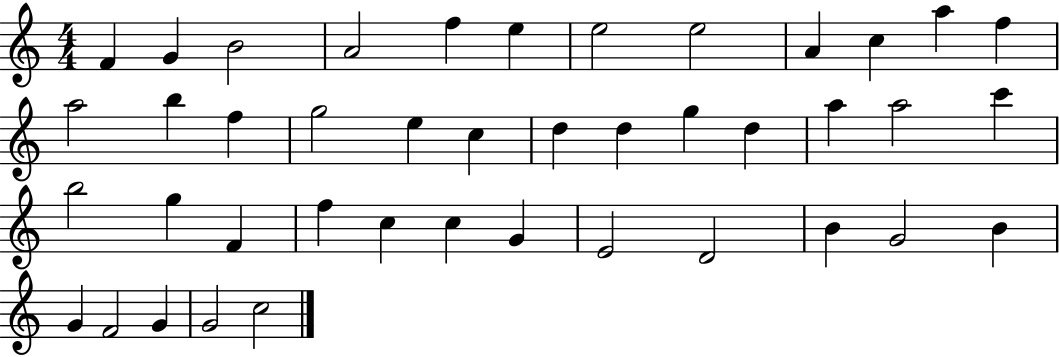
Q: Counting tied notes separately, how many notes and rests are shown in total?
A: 42